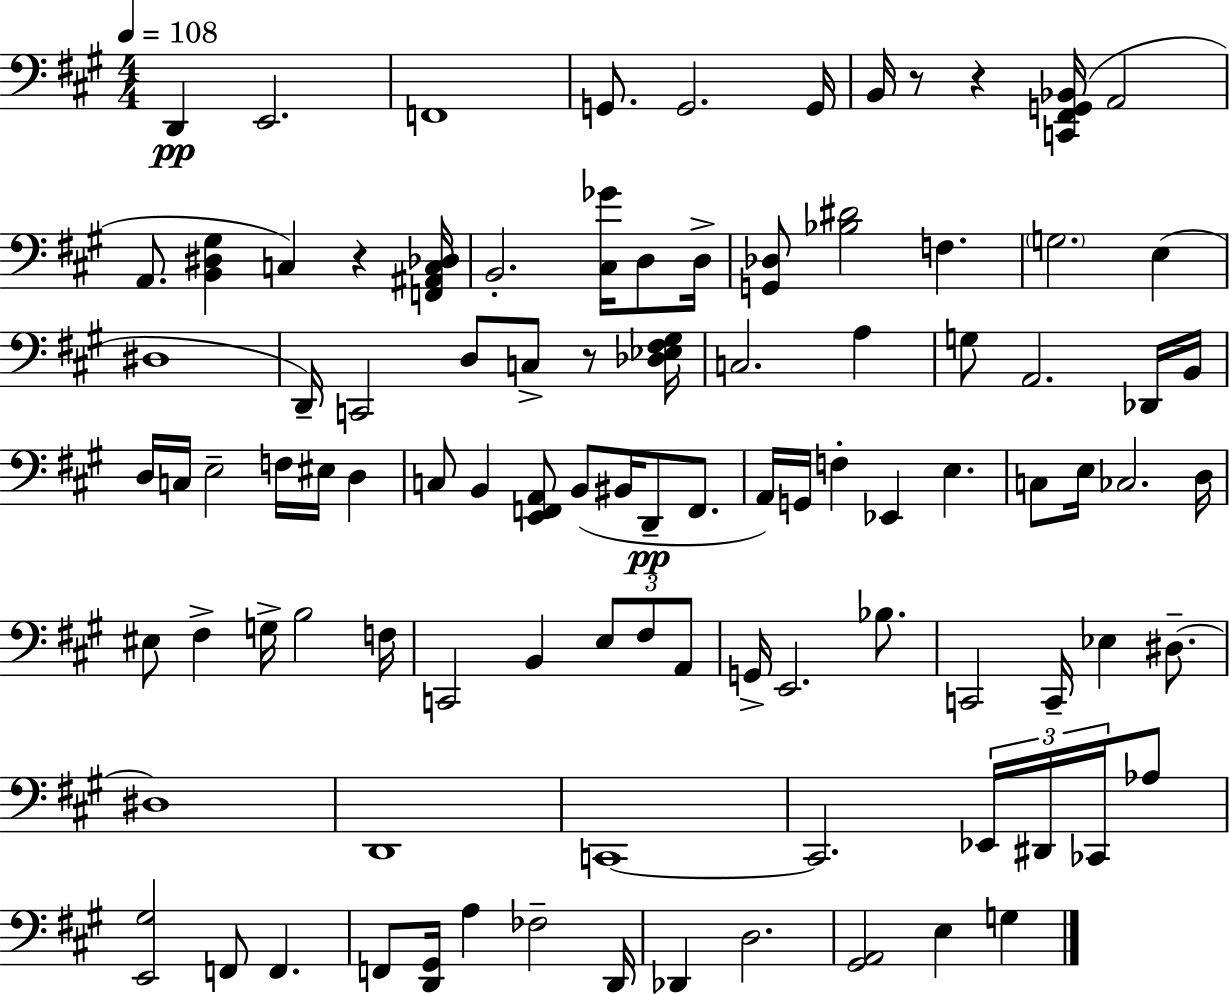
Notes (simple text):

D2/q E2/h. F2/w G2/e. G2/h. G2/s B2/s R/e R/q [C2,F#2,G2,Bb2]/s A2/h A2/e. [B2,D#3,G#3]/q C3/q R/q [F2,A#2,C3,Db3]/s B2/h. [C#3,Gb4]/s D3/e D3/s [G2,Db3]/e [Bb3,D#4]/h F3/q. G3/h. E3/q D#3/w D2/s C2/h D3/e C3/e R/e [Db3,Eb3,F#3,G#3]/s C3/h. A3/q G3/e A2/h. Db2/s B2/s D3/s C3/s E3/h F3/s E#3/s D3/q C3/e B2/q [E2,F2,A2]/e B2/e B#2/s D2/e F2/e. A2/s G2/s F3/q Eb2/q E3/q. C3/e E3/s Cb3/h. D3/s E#3/e F#3/q G3/s B3/h F3/s C2/h B2/q 3(E3/e F#3/e A2/e) G2/s E2/h. Bb3/e. C2/h C2/s Eb3/q D#3/e. D#3/w D2/w C2/w C2/h. 3(Eb2/s D#2/s Cb2/s) Ab3/e [E2,G#3]/h F2/e F2/q. F2/e [D2,G#2]/s A3/q Fb3/h D2/s Db2/q D3/h. [G#2,A2]/h E3/q G3/q